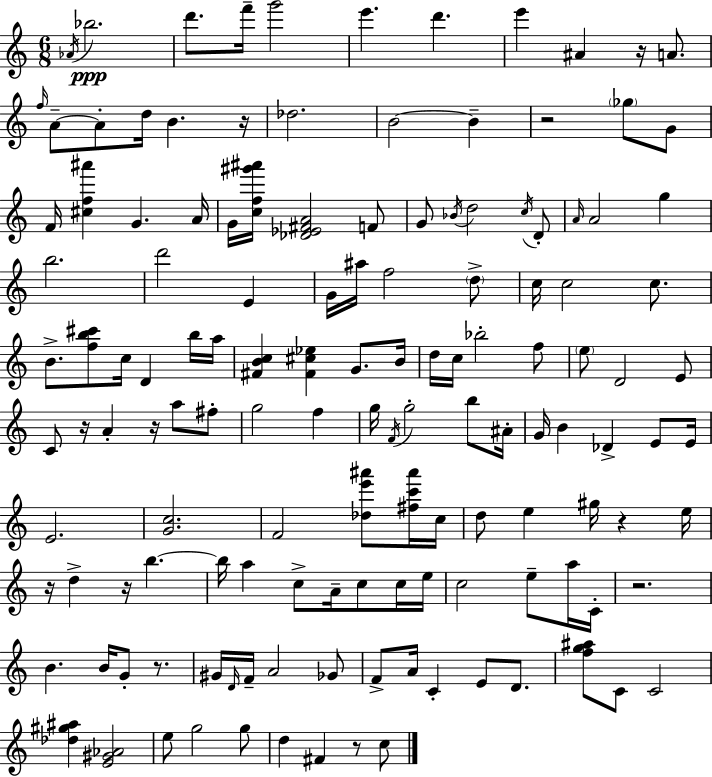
X:1
T:
M:6/8
L:1/8
K:Am
{/_A/2} !ppp!_b6 | d'3/2 !tenuto!f'/2 g'4 | e'3 d'3 | e'2 ^A2 z/2 =A3/2 |
{f/2} !tenuto!A- .A d/2 B3 z/2 | _d6 | B4- !tenuto!B2 | z4 _g =G |
F/2 [^cf^a']2 G3 =A/2 | G/2 [cf^g'^a']/2 [_D_E^F=A]4 =F | G {/_B/2} d4 {/c/2} .D | {A/2} A4 g2 |
b6 | d'4 E2 | G/2 ^a/2 f4 !accent!d | c/2 c4 c3/2 |
!accent!B3/2 [fb^c'] =c/2 D2 b/2 a/2 | [^FBc]2 [^F^c_e]2 G3/2 B/2 | d/2 c/2 ._b4 f | e D4 E |
C z/2 .A2 z/2 a .^f | g4 f2 | g/2 {/F/2} .g4 b .^A/2 | G/2 B2 !accent!_D2 E E/2 |
E6 | [Gc]6 | F4 [_de'^a'] [^fc'^a']/2 c/2 | d e2 ^g/2 z2 e/2 |
z/2 !accent!d2 z/2 b3- | b/2 a2 !accent!c !tenuto!A/2 c c/2 e/2 | c4 !tenuto!e a/2 .C/2 | z6 |
B3 B/2 .G z3/2 | ^G/2 {D/2} !tenuto!F/2 A4 _G | !accent!F A/2 .C2 E D3/2 | [fg^a] C C4 |
[_d^g^a]2 [E^G_A]4 | e g4 g | d2 ^F2 z c |]